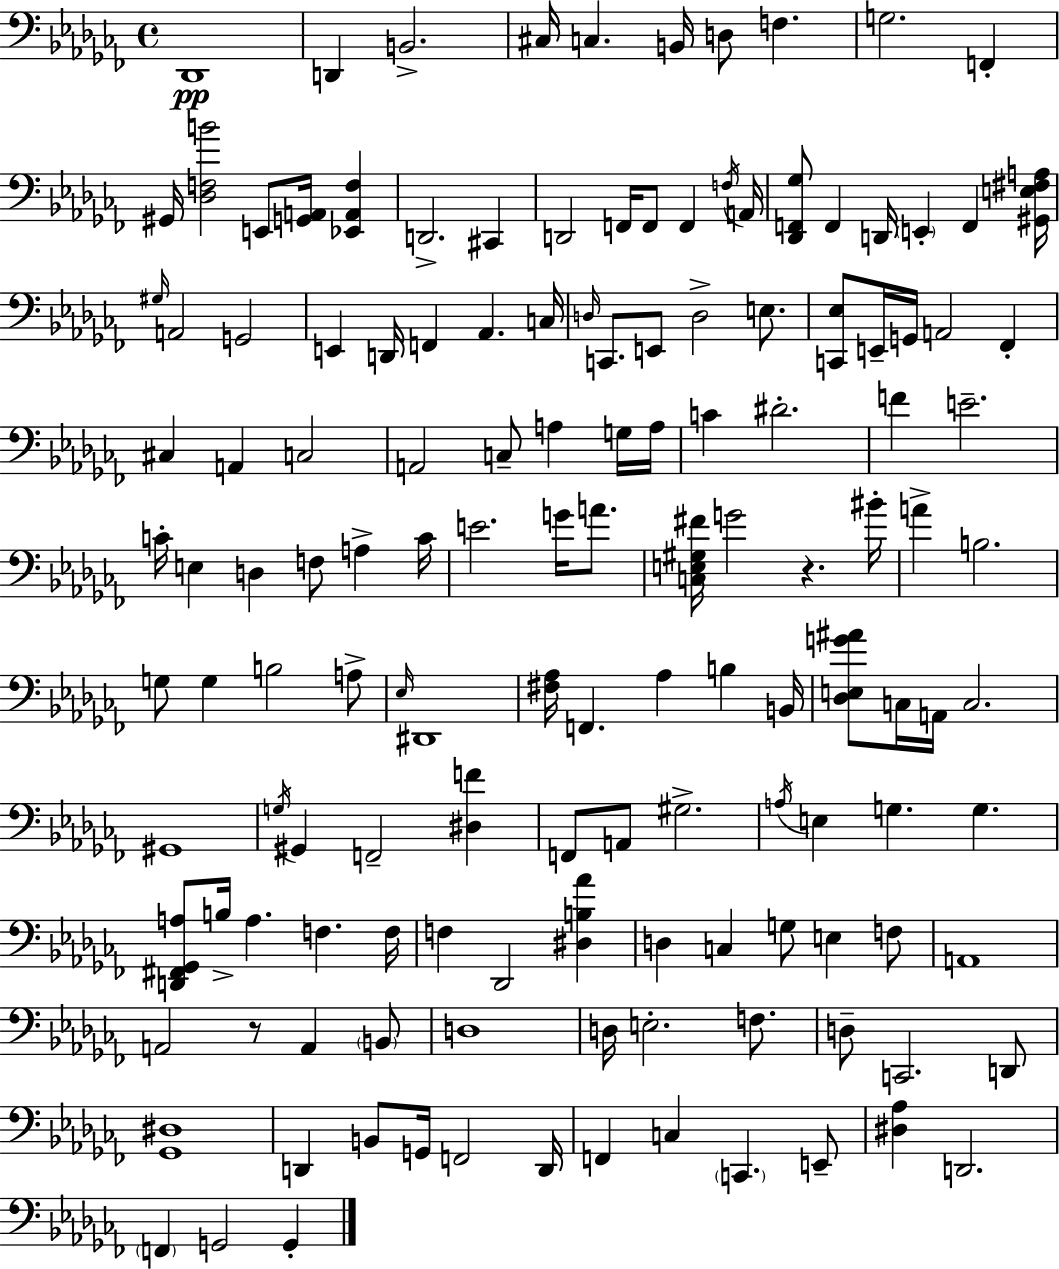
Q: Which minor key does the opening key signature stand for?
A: Ab minor